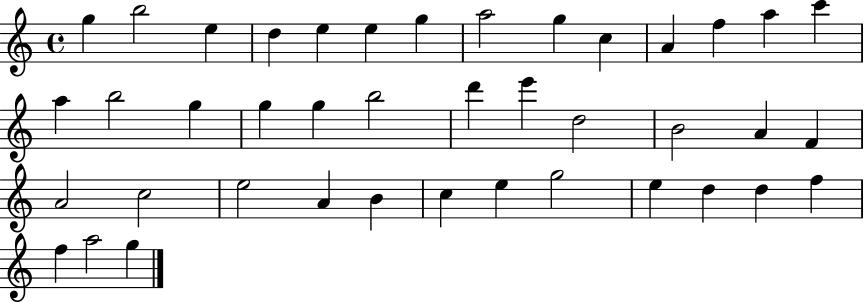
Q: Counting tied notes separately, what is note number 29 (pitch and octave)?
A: E5